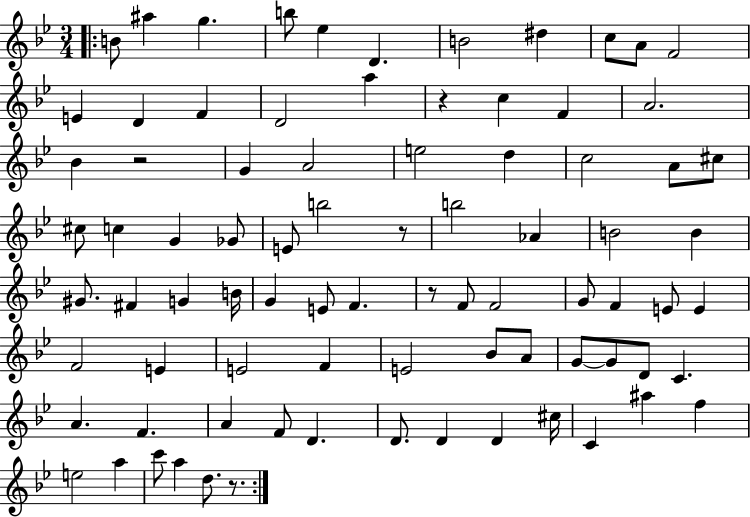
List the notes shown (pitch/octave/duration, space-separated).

B4/e A#5/q G5/q. B5/e Eb5/q D4/q. B4/h D#5/q C5/e A4/e F4/h E4/q D4/q F4/q D4/h A5/q R/q C5/q F4/q A4/h. Bb4/q R/h G4/q A4/h E5/h D5/q C5/h A4/e C#5/e C#5/e C5/q G4/q Gb4/e E4/e B5/h R/e B5/h Ab4/q B4/h B4/q G#4/e. F#4/q G4/q B4/s G4/q E4/e F4/q. R/e F4/e F4/h G4/e F4/q E4/e E4/q F4/h E4/q E4/h F4/q E4/h Bb4/e A4/e G4/e G4/e D4/e C4/q. A4/q. F4/q. A4/q F4/e D4/q. D4/e. D4/q D4/q C#5/s C4/q A#5/q F5/q E5/h A5/q C6/e A5/q D5/e. R/e.